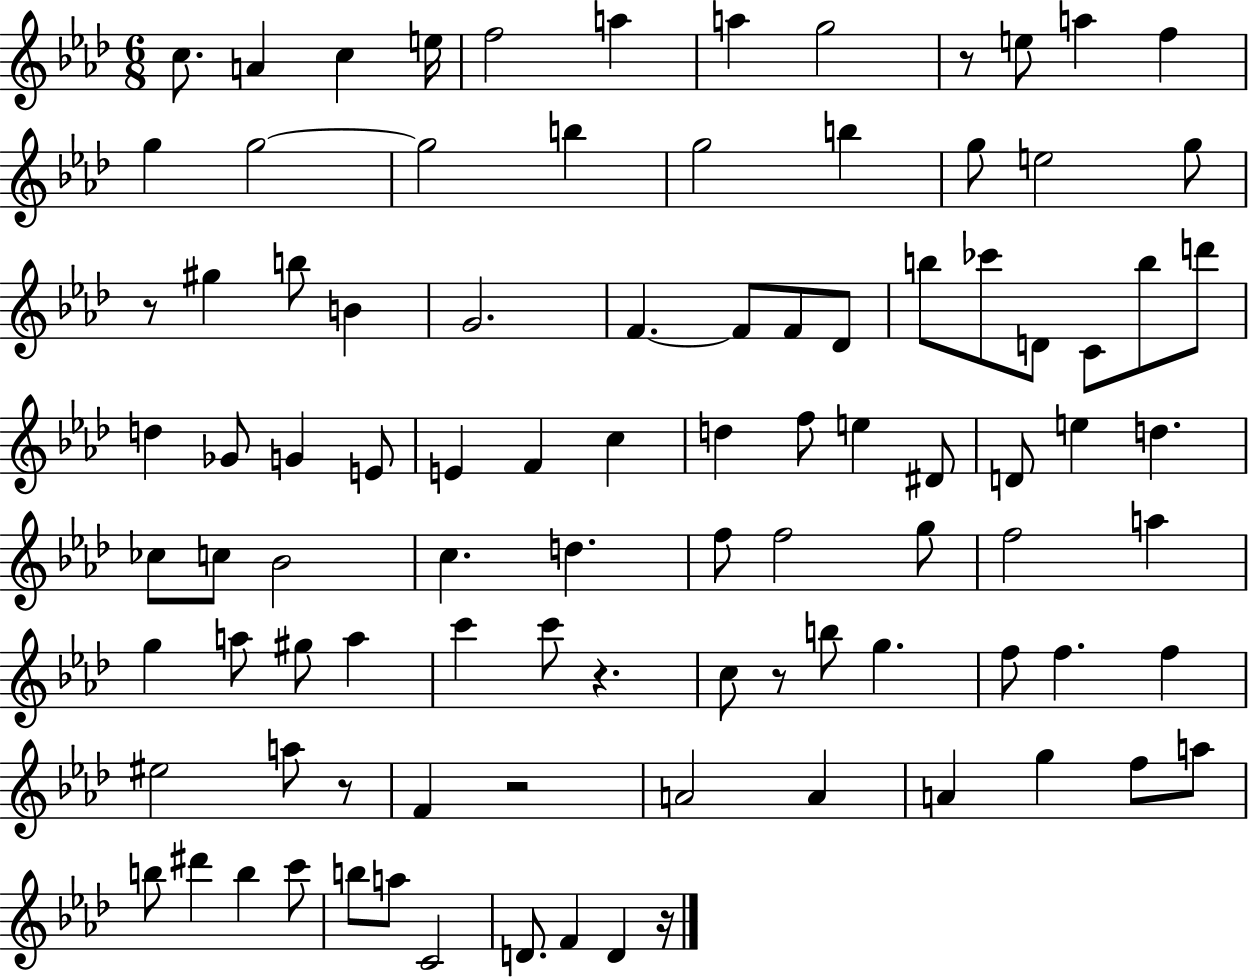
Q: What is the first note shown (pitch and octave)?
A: C5